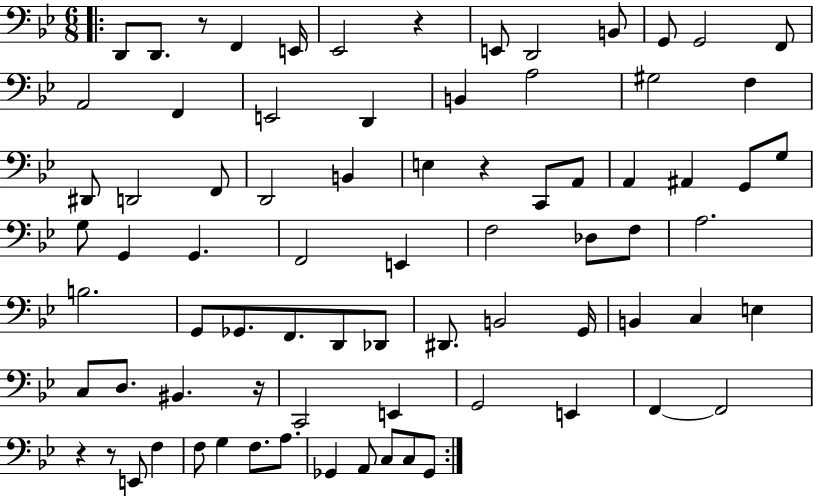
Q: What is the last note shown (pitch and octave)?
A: Gb2